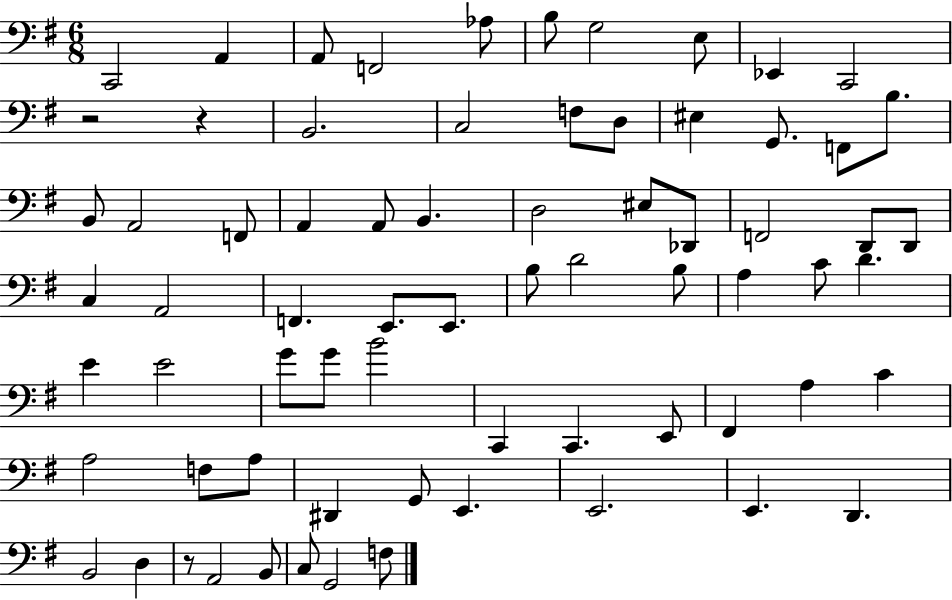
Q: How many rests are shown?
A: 3